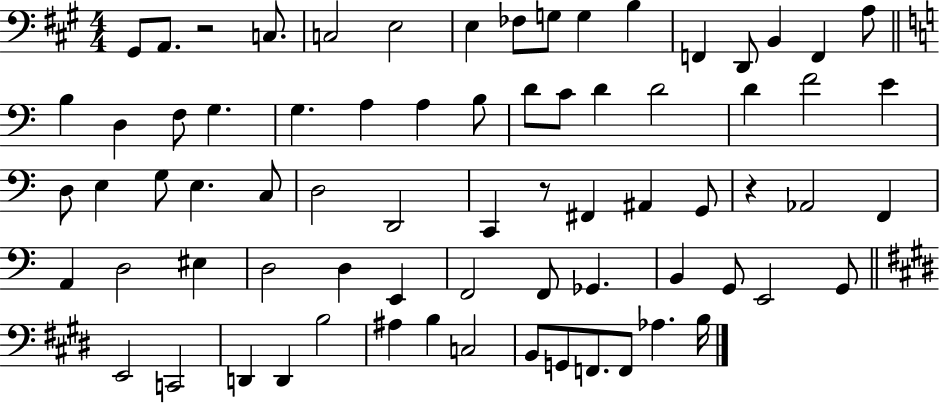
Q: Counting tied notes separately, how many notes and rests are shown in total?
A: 73